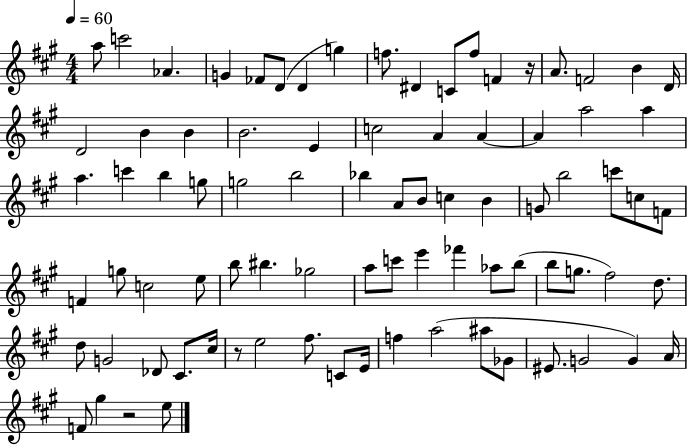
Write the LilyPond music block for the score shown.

{
  \clef treble
  \numericTimeSignature
  \time 4/4
  \key a \major
  \tempo 4 = 60
  a''8 c'''2 aes'4. | g'4 fes'8 d'8( d'4 g''4) | f''8. dis'4 c'8 f''8 f'4 r16 | a'8. f'2 b'4 d'16 | \break d'2 b'4 b'4 | b'2. e'4 | c''2 a'4 a'4~ | a'4 a''2 a''4 | \break a''4. c'''4 b''4 g''8 | g''2 b''2 | bes''4 a'8 b'8 c''4 b'4 | g'8 b''2 c'''8 c''8 f'8 | \break f'4 g''8 c''2 e''8 | b''8 bis''4. ges''2 | a''8 c'''8 e'''4 fes'''4 aes''8 b''8( | b''8 g''8. fis''2) d''8. | \break d''8 g'2 des'8 cis'8. cis''16 | r8 e''2 fis''8. c'8 e'16 | f''4 a''2( ais''8 ges'8 | eis'8. g'2 g'4) a'16 | \break f'8 gis''4 r2 e''8 | \bar "|."
}